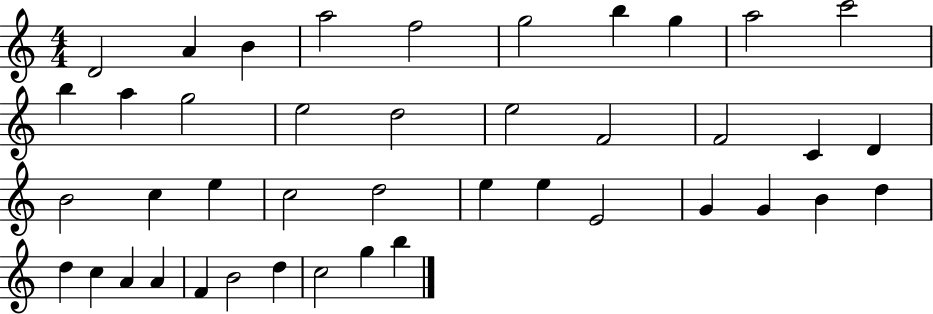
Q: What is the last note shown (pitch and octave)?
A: B5